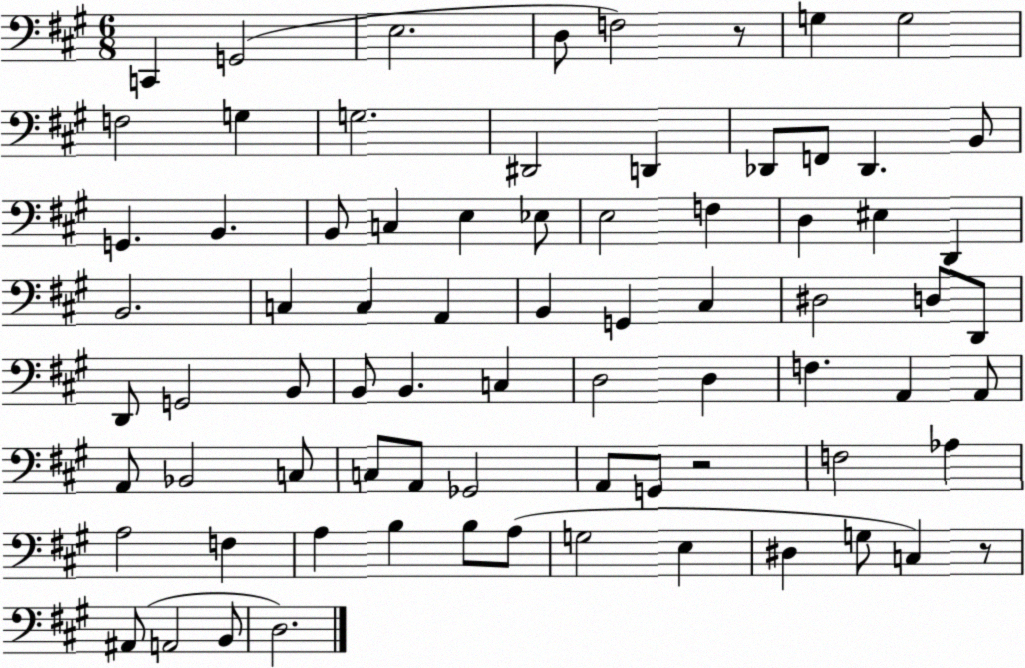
X:1
T:
M:6/8
L:1/8
K:A clef=bass
=C,,2 (=G,,4 | E,6 | D, =F,4) z | =G,2 =G,4 |
=F,4 =G,2 | =G,6 | ^D,,4 =D,,2 | _D,, =F,, _D,,3 B,, |
=G,,3 B,,3 | B,, =C,2 E,2 _E, | E,4 =F,2 | D,2 ^E,2 D,,2 |
B,,6 | =C,2 =C,2 A,,2 | B,,2 =G,,2 C,2 | ^D,4 =D, =D,, |
D,, =G,,4 B,, | B,, B,,3 =C,2 | D,4 D,2 | =F,3 A,,2 A,, |
A,, _B,,4 =C, | =C, A,, _G,,4 | A,, =G,, z4 | =F,4 _A,2 |
A,4 =F,2 | A,2 B,2 B, (A, | =G,4 E,2 | ^D,2 =G, =C,2) z |
(^A,, =A,,4 B,, | D,6) |]